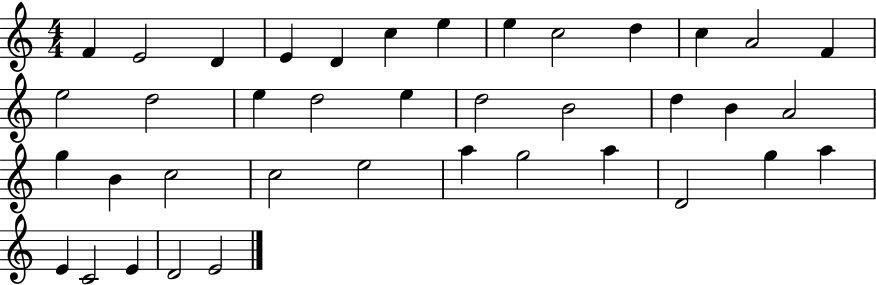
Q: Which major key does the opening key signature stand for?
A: C major